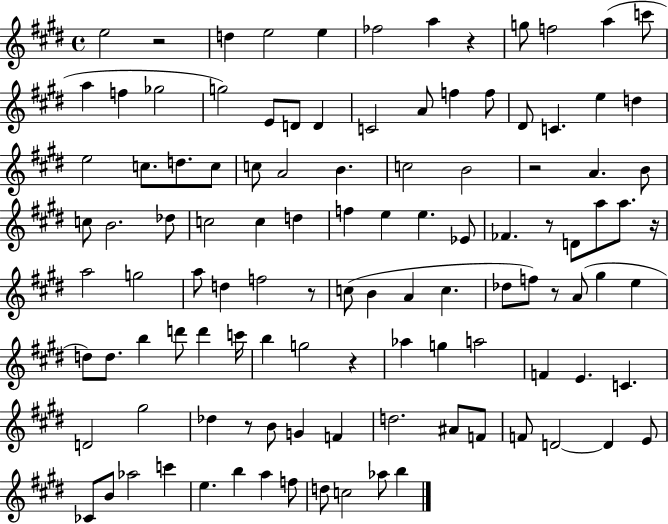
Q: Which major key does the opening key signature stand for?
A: E major